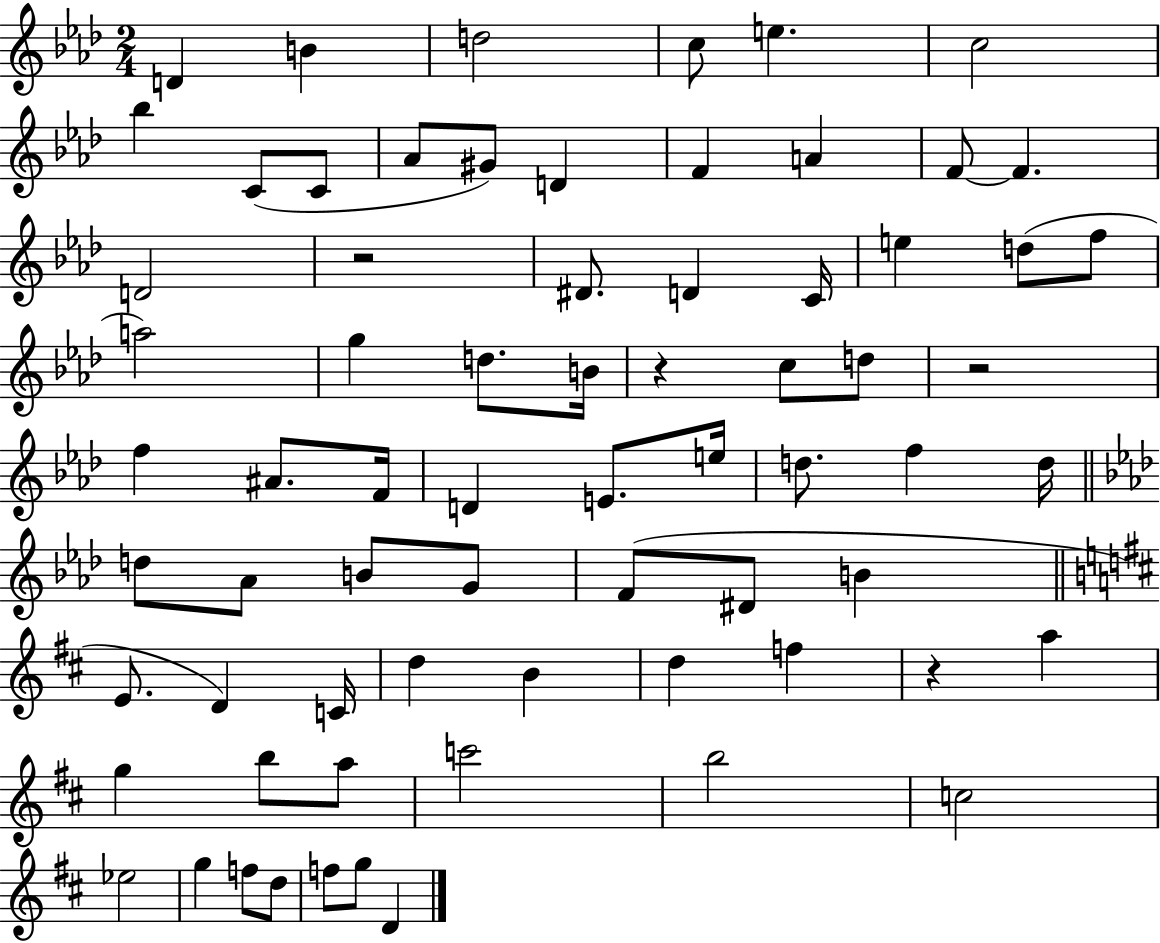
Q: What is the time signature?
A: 2/4